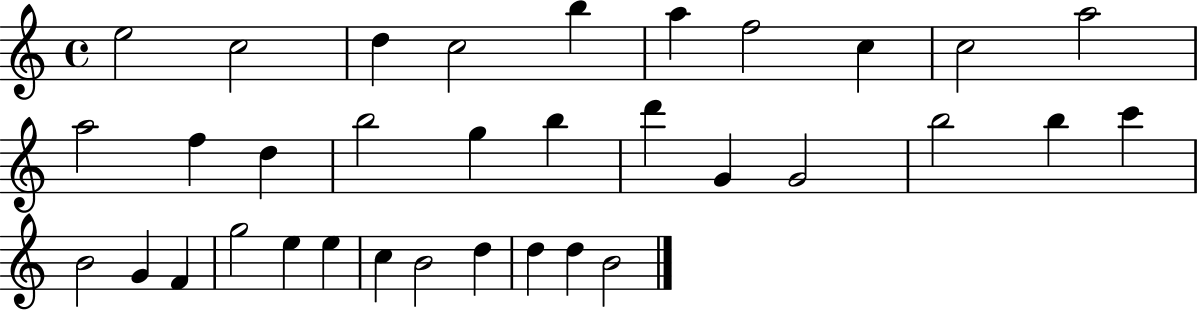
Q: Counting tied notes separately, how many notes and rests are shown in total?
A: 34